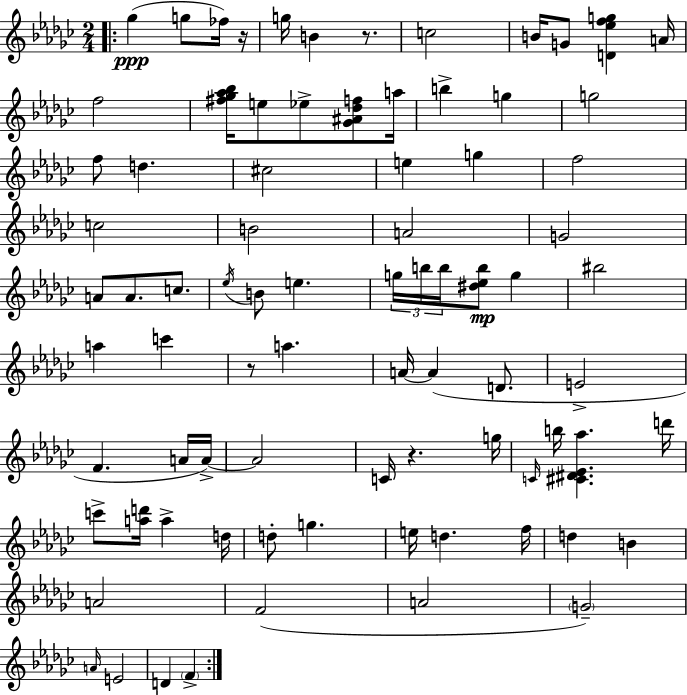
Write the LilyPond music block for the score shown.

{
  \clef treble
  \numericTimeSignature
  \time 2/4
  \key ees \minor
  \repeat volta 2 { \bar ".|:" ges''4(\ppp g''8 fes''16) r16 | g''16 b'4 r8. | c''2 | b'16 g'8 <d' ees'' f'' g''>4 a'16 | \break f''2 | <fis'' ges'' aes'' bes''>16 e''8 ees''8-> <ges' ais' des'' f''>8 a''16 | b''4-> g''4 | g''2 | \break f''8 d''4. | cis''2 | e''4 g''4 | f''2 | \break c''2 | b'2 | a'2 | g'2 | \break a'8 a'8. c''8. | \acciaccatura { ees''16 } b'8 e''4. | \tuplet 3/2 { g''16 b''16 b''16 } <dis'' ees'' b''>8\mp g''4 | bis''2 | \break a''4 c'''4 | r8 a''4. | a'16~ a'4( d'8. | e'2-> | \break f'4. a'16 a'16->~) | a'2 | c'16 r4. g''16 | \grace { c'16 } b''16 <cis' dis' ees' aes''>4. d'''16 | \break c'''8-> <a'' d'''>16 a''4-> d''16 | d''8-. g''4. | e''16 d''4. f''16 | d''4 b'4 | \break a'2 | f'2( | a'2 | \parenthesize g'2--) | \break \grace { a'16 } e'2 | d'4 \parenthesize f'4-> | }
}